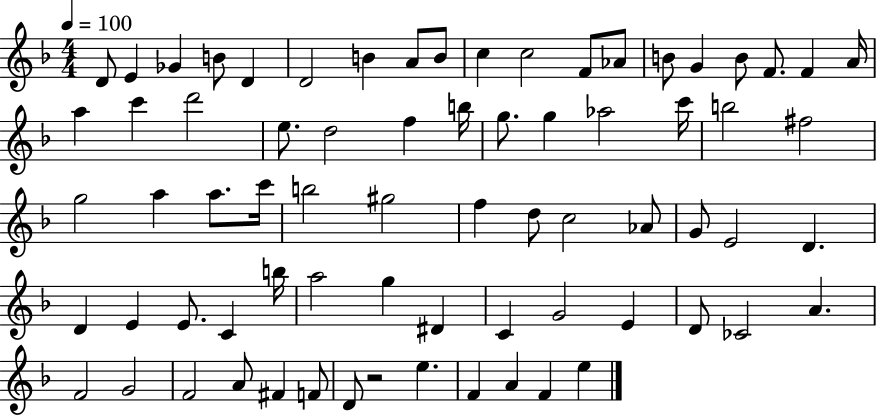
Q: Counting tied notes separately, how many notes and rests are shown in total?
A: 72